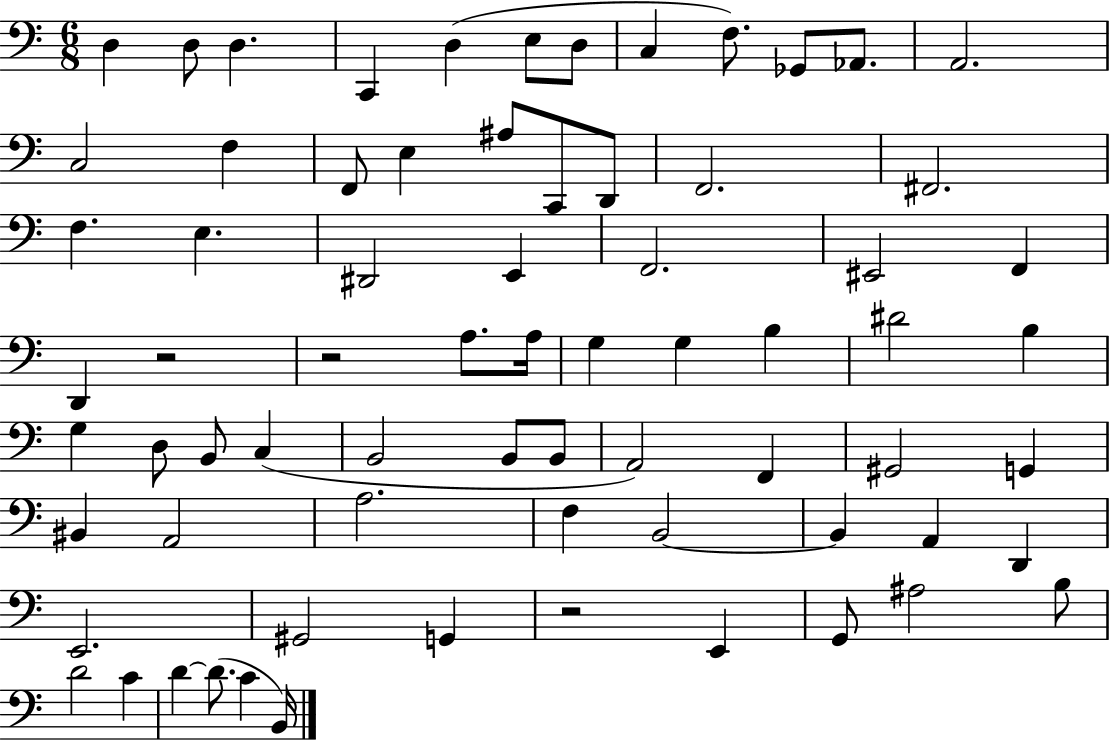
{
  \clef bass
  \numericTimeSignature
  \time 6/8
  \key c \major
  d4 d8 d4. | c,4 d4( e8 d8 | c4 f8.) ges,8 aes,8. | a,2. | \break c2 f4 | f,8 e4 ais8 c,8 d,8 | f,2. | fis,2. | \break f4. e4. | dis,2 e,4 | f,2. | eis,2 f,4 | \break d,4 r2 | r2 a8. a16 | g4 g4 b4 | dis'2 b4 | \break g4 d8 b,8 c4( | b,2 b,8 b,8 | a,2) f,4 | gis,2 g,4 | \break bis,4 a,2 | a2. | f4 b,2~ | b,4 a,4 d,4 | \break e,2. | gis,2 g,4 | r2 e,4 | g,8 ais2 b8 | \break d'2 c'4 | d'4~ d'8.( c'4 b,16) | \bar "|."
}